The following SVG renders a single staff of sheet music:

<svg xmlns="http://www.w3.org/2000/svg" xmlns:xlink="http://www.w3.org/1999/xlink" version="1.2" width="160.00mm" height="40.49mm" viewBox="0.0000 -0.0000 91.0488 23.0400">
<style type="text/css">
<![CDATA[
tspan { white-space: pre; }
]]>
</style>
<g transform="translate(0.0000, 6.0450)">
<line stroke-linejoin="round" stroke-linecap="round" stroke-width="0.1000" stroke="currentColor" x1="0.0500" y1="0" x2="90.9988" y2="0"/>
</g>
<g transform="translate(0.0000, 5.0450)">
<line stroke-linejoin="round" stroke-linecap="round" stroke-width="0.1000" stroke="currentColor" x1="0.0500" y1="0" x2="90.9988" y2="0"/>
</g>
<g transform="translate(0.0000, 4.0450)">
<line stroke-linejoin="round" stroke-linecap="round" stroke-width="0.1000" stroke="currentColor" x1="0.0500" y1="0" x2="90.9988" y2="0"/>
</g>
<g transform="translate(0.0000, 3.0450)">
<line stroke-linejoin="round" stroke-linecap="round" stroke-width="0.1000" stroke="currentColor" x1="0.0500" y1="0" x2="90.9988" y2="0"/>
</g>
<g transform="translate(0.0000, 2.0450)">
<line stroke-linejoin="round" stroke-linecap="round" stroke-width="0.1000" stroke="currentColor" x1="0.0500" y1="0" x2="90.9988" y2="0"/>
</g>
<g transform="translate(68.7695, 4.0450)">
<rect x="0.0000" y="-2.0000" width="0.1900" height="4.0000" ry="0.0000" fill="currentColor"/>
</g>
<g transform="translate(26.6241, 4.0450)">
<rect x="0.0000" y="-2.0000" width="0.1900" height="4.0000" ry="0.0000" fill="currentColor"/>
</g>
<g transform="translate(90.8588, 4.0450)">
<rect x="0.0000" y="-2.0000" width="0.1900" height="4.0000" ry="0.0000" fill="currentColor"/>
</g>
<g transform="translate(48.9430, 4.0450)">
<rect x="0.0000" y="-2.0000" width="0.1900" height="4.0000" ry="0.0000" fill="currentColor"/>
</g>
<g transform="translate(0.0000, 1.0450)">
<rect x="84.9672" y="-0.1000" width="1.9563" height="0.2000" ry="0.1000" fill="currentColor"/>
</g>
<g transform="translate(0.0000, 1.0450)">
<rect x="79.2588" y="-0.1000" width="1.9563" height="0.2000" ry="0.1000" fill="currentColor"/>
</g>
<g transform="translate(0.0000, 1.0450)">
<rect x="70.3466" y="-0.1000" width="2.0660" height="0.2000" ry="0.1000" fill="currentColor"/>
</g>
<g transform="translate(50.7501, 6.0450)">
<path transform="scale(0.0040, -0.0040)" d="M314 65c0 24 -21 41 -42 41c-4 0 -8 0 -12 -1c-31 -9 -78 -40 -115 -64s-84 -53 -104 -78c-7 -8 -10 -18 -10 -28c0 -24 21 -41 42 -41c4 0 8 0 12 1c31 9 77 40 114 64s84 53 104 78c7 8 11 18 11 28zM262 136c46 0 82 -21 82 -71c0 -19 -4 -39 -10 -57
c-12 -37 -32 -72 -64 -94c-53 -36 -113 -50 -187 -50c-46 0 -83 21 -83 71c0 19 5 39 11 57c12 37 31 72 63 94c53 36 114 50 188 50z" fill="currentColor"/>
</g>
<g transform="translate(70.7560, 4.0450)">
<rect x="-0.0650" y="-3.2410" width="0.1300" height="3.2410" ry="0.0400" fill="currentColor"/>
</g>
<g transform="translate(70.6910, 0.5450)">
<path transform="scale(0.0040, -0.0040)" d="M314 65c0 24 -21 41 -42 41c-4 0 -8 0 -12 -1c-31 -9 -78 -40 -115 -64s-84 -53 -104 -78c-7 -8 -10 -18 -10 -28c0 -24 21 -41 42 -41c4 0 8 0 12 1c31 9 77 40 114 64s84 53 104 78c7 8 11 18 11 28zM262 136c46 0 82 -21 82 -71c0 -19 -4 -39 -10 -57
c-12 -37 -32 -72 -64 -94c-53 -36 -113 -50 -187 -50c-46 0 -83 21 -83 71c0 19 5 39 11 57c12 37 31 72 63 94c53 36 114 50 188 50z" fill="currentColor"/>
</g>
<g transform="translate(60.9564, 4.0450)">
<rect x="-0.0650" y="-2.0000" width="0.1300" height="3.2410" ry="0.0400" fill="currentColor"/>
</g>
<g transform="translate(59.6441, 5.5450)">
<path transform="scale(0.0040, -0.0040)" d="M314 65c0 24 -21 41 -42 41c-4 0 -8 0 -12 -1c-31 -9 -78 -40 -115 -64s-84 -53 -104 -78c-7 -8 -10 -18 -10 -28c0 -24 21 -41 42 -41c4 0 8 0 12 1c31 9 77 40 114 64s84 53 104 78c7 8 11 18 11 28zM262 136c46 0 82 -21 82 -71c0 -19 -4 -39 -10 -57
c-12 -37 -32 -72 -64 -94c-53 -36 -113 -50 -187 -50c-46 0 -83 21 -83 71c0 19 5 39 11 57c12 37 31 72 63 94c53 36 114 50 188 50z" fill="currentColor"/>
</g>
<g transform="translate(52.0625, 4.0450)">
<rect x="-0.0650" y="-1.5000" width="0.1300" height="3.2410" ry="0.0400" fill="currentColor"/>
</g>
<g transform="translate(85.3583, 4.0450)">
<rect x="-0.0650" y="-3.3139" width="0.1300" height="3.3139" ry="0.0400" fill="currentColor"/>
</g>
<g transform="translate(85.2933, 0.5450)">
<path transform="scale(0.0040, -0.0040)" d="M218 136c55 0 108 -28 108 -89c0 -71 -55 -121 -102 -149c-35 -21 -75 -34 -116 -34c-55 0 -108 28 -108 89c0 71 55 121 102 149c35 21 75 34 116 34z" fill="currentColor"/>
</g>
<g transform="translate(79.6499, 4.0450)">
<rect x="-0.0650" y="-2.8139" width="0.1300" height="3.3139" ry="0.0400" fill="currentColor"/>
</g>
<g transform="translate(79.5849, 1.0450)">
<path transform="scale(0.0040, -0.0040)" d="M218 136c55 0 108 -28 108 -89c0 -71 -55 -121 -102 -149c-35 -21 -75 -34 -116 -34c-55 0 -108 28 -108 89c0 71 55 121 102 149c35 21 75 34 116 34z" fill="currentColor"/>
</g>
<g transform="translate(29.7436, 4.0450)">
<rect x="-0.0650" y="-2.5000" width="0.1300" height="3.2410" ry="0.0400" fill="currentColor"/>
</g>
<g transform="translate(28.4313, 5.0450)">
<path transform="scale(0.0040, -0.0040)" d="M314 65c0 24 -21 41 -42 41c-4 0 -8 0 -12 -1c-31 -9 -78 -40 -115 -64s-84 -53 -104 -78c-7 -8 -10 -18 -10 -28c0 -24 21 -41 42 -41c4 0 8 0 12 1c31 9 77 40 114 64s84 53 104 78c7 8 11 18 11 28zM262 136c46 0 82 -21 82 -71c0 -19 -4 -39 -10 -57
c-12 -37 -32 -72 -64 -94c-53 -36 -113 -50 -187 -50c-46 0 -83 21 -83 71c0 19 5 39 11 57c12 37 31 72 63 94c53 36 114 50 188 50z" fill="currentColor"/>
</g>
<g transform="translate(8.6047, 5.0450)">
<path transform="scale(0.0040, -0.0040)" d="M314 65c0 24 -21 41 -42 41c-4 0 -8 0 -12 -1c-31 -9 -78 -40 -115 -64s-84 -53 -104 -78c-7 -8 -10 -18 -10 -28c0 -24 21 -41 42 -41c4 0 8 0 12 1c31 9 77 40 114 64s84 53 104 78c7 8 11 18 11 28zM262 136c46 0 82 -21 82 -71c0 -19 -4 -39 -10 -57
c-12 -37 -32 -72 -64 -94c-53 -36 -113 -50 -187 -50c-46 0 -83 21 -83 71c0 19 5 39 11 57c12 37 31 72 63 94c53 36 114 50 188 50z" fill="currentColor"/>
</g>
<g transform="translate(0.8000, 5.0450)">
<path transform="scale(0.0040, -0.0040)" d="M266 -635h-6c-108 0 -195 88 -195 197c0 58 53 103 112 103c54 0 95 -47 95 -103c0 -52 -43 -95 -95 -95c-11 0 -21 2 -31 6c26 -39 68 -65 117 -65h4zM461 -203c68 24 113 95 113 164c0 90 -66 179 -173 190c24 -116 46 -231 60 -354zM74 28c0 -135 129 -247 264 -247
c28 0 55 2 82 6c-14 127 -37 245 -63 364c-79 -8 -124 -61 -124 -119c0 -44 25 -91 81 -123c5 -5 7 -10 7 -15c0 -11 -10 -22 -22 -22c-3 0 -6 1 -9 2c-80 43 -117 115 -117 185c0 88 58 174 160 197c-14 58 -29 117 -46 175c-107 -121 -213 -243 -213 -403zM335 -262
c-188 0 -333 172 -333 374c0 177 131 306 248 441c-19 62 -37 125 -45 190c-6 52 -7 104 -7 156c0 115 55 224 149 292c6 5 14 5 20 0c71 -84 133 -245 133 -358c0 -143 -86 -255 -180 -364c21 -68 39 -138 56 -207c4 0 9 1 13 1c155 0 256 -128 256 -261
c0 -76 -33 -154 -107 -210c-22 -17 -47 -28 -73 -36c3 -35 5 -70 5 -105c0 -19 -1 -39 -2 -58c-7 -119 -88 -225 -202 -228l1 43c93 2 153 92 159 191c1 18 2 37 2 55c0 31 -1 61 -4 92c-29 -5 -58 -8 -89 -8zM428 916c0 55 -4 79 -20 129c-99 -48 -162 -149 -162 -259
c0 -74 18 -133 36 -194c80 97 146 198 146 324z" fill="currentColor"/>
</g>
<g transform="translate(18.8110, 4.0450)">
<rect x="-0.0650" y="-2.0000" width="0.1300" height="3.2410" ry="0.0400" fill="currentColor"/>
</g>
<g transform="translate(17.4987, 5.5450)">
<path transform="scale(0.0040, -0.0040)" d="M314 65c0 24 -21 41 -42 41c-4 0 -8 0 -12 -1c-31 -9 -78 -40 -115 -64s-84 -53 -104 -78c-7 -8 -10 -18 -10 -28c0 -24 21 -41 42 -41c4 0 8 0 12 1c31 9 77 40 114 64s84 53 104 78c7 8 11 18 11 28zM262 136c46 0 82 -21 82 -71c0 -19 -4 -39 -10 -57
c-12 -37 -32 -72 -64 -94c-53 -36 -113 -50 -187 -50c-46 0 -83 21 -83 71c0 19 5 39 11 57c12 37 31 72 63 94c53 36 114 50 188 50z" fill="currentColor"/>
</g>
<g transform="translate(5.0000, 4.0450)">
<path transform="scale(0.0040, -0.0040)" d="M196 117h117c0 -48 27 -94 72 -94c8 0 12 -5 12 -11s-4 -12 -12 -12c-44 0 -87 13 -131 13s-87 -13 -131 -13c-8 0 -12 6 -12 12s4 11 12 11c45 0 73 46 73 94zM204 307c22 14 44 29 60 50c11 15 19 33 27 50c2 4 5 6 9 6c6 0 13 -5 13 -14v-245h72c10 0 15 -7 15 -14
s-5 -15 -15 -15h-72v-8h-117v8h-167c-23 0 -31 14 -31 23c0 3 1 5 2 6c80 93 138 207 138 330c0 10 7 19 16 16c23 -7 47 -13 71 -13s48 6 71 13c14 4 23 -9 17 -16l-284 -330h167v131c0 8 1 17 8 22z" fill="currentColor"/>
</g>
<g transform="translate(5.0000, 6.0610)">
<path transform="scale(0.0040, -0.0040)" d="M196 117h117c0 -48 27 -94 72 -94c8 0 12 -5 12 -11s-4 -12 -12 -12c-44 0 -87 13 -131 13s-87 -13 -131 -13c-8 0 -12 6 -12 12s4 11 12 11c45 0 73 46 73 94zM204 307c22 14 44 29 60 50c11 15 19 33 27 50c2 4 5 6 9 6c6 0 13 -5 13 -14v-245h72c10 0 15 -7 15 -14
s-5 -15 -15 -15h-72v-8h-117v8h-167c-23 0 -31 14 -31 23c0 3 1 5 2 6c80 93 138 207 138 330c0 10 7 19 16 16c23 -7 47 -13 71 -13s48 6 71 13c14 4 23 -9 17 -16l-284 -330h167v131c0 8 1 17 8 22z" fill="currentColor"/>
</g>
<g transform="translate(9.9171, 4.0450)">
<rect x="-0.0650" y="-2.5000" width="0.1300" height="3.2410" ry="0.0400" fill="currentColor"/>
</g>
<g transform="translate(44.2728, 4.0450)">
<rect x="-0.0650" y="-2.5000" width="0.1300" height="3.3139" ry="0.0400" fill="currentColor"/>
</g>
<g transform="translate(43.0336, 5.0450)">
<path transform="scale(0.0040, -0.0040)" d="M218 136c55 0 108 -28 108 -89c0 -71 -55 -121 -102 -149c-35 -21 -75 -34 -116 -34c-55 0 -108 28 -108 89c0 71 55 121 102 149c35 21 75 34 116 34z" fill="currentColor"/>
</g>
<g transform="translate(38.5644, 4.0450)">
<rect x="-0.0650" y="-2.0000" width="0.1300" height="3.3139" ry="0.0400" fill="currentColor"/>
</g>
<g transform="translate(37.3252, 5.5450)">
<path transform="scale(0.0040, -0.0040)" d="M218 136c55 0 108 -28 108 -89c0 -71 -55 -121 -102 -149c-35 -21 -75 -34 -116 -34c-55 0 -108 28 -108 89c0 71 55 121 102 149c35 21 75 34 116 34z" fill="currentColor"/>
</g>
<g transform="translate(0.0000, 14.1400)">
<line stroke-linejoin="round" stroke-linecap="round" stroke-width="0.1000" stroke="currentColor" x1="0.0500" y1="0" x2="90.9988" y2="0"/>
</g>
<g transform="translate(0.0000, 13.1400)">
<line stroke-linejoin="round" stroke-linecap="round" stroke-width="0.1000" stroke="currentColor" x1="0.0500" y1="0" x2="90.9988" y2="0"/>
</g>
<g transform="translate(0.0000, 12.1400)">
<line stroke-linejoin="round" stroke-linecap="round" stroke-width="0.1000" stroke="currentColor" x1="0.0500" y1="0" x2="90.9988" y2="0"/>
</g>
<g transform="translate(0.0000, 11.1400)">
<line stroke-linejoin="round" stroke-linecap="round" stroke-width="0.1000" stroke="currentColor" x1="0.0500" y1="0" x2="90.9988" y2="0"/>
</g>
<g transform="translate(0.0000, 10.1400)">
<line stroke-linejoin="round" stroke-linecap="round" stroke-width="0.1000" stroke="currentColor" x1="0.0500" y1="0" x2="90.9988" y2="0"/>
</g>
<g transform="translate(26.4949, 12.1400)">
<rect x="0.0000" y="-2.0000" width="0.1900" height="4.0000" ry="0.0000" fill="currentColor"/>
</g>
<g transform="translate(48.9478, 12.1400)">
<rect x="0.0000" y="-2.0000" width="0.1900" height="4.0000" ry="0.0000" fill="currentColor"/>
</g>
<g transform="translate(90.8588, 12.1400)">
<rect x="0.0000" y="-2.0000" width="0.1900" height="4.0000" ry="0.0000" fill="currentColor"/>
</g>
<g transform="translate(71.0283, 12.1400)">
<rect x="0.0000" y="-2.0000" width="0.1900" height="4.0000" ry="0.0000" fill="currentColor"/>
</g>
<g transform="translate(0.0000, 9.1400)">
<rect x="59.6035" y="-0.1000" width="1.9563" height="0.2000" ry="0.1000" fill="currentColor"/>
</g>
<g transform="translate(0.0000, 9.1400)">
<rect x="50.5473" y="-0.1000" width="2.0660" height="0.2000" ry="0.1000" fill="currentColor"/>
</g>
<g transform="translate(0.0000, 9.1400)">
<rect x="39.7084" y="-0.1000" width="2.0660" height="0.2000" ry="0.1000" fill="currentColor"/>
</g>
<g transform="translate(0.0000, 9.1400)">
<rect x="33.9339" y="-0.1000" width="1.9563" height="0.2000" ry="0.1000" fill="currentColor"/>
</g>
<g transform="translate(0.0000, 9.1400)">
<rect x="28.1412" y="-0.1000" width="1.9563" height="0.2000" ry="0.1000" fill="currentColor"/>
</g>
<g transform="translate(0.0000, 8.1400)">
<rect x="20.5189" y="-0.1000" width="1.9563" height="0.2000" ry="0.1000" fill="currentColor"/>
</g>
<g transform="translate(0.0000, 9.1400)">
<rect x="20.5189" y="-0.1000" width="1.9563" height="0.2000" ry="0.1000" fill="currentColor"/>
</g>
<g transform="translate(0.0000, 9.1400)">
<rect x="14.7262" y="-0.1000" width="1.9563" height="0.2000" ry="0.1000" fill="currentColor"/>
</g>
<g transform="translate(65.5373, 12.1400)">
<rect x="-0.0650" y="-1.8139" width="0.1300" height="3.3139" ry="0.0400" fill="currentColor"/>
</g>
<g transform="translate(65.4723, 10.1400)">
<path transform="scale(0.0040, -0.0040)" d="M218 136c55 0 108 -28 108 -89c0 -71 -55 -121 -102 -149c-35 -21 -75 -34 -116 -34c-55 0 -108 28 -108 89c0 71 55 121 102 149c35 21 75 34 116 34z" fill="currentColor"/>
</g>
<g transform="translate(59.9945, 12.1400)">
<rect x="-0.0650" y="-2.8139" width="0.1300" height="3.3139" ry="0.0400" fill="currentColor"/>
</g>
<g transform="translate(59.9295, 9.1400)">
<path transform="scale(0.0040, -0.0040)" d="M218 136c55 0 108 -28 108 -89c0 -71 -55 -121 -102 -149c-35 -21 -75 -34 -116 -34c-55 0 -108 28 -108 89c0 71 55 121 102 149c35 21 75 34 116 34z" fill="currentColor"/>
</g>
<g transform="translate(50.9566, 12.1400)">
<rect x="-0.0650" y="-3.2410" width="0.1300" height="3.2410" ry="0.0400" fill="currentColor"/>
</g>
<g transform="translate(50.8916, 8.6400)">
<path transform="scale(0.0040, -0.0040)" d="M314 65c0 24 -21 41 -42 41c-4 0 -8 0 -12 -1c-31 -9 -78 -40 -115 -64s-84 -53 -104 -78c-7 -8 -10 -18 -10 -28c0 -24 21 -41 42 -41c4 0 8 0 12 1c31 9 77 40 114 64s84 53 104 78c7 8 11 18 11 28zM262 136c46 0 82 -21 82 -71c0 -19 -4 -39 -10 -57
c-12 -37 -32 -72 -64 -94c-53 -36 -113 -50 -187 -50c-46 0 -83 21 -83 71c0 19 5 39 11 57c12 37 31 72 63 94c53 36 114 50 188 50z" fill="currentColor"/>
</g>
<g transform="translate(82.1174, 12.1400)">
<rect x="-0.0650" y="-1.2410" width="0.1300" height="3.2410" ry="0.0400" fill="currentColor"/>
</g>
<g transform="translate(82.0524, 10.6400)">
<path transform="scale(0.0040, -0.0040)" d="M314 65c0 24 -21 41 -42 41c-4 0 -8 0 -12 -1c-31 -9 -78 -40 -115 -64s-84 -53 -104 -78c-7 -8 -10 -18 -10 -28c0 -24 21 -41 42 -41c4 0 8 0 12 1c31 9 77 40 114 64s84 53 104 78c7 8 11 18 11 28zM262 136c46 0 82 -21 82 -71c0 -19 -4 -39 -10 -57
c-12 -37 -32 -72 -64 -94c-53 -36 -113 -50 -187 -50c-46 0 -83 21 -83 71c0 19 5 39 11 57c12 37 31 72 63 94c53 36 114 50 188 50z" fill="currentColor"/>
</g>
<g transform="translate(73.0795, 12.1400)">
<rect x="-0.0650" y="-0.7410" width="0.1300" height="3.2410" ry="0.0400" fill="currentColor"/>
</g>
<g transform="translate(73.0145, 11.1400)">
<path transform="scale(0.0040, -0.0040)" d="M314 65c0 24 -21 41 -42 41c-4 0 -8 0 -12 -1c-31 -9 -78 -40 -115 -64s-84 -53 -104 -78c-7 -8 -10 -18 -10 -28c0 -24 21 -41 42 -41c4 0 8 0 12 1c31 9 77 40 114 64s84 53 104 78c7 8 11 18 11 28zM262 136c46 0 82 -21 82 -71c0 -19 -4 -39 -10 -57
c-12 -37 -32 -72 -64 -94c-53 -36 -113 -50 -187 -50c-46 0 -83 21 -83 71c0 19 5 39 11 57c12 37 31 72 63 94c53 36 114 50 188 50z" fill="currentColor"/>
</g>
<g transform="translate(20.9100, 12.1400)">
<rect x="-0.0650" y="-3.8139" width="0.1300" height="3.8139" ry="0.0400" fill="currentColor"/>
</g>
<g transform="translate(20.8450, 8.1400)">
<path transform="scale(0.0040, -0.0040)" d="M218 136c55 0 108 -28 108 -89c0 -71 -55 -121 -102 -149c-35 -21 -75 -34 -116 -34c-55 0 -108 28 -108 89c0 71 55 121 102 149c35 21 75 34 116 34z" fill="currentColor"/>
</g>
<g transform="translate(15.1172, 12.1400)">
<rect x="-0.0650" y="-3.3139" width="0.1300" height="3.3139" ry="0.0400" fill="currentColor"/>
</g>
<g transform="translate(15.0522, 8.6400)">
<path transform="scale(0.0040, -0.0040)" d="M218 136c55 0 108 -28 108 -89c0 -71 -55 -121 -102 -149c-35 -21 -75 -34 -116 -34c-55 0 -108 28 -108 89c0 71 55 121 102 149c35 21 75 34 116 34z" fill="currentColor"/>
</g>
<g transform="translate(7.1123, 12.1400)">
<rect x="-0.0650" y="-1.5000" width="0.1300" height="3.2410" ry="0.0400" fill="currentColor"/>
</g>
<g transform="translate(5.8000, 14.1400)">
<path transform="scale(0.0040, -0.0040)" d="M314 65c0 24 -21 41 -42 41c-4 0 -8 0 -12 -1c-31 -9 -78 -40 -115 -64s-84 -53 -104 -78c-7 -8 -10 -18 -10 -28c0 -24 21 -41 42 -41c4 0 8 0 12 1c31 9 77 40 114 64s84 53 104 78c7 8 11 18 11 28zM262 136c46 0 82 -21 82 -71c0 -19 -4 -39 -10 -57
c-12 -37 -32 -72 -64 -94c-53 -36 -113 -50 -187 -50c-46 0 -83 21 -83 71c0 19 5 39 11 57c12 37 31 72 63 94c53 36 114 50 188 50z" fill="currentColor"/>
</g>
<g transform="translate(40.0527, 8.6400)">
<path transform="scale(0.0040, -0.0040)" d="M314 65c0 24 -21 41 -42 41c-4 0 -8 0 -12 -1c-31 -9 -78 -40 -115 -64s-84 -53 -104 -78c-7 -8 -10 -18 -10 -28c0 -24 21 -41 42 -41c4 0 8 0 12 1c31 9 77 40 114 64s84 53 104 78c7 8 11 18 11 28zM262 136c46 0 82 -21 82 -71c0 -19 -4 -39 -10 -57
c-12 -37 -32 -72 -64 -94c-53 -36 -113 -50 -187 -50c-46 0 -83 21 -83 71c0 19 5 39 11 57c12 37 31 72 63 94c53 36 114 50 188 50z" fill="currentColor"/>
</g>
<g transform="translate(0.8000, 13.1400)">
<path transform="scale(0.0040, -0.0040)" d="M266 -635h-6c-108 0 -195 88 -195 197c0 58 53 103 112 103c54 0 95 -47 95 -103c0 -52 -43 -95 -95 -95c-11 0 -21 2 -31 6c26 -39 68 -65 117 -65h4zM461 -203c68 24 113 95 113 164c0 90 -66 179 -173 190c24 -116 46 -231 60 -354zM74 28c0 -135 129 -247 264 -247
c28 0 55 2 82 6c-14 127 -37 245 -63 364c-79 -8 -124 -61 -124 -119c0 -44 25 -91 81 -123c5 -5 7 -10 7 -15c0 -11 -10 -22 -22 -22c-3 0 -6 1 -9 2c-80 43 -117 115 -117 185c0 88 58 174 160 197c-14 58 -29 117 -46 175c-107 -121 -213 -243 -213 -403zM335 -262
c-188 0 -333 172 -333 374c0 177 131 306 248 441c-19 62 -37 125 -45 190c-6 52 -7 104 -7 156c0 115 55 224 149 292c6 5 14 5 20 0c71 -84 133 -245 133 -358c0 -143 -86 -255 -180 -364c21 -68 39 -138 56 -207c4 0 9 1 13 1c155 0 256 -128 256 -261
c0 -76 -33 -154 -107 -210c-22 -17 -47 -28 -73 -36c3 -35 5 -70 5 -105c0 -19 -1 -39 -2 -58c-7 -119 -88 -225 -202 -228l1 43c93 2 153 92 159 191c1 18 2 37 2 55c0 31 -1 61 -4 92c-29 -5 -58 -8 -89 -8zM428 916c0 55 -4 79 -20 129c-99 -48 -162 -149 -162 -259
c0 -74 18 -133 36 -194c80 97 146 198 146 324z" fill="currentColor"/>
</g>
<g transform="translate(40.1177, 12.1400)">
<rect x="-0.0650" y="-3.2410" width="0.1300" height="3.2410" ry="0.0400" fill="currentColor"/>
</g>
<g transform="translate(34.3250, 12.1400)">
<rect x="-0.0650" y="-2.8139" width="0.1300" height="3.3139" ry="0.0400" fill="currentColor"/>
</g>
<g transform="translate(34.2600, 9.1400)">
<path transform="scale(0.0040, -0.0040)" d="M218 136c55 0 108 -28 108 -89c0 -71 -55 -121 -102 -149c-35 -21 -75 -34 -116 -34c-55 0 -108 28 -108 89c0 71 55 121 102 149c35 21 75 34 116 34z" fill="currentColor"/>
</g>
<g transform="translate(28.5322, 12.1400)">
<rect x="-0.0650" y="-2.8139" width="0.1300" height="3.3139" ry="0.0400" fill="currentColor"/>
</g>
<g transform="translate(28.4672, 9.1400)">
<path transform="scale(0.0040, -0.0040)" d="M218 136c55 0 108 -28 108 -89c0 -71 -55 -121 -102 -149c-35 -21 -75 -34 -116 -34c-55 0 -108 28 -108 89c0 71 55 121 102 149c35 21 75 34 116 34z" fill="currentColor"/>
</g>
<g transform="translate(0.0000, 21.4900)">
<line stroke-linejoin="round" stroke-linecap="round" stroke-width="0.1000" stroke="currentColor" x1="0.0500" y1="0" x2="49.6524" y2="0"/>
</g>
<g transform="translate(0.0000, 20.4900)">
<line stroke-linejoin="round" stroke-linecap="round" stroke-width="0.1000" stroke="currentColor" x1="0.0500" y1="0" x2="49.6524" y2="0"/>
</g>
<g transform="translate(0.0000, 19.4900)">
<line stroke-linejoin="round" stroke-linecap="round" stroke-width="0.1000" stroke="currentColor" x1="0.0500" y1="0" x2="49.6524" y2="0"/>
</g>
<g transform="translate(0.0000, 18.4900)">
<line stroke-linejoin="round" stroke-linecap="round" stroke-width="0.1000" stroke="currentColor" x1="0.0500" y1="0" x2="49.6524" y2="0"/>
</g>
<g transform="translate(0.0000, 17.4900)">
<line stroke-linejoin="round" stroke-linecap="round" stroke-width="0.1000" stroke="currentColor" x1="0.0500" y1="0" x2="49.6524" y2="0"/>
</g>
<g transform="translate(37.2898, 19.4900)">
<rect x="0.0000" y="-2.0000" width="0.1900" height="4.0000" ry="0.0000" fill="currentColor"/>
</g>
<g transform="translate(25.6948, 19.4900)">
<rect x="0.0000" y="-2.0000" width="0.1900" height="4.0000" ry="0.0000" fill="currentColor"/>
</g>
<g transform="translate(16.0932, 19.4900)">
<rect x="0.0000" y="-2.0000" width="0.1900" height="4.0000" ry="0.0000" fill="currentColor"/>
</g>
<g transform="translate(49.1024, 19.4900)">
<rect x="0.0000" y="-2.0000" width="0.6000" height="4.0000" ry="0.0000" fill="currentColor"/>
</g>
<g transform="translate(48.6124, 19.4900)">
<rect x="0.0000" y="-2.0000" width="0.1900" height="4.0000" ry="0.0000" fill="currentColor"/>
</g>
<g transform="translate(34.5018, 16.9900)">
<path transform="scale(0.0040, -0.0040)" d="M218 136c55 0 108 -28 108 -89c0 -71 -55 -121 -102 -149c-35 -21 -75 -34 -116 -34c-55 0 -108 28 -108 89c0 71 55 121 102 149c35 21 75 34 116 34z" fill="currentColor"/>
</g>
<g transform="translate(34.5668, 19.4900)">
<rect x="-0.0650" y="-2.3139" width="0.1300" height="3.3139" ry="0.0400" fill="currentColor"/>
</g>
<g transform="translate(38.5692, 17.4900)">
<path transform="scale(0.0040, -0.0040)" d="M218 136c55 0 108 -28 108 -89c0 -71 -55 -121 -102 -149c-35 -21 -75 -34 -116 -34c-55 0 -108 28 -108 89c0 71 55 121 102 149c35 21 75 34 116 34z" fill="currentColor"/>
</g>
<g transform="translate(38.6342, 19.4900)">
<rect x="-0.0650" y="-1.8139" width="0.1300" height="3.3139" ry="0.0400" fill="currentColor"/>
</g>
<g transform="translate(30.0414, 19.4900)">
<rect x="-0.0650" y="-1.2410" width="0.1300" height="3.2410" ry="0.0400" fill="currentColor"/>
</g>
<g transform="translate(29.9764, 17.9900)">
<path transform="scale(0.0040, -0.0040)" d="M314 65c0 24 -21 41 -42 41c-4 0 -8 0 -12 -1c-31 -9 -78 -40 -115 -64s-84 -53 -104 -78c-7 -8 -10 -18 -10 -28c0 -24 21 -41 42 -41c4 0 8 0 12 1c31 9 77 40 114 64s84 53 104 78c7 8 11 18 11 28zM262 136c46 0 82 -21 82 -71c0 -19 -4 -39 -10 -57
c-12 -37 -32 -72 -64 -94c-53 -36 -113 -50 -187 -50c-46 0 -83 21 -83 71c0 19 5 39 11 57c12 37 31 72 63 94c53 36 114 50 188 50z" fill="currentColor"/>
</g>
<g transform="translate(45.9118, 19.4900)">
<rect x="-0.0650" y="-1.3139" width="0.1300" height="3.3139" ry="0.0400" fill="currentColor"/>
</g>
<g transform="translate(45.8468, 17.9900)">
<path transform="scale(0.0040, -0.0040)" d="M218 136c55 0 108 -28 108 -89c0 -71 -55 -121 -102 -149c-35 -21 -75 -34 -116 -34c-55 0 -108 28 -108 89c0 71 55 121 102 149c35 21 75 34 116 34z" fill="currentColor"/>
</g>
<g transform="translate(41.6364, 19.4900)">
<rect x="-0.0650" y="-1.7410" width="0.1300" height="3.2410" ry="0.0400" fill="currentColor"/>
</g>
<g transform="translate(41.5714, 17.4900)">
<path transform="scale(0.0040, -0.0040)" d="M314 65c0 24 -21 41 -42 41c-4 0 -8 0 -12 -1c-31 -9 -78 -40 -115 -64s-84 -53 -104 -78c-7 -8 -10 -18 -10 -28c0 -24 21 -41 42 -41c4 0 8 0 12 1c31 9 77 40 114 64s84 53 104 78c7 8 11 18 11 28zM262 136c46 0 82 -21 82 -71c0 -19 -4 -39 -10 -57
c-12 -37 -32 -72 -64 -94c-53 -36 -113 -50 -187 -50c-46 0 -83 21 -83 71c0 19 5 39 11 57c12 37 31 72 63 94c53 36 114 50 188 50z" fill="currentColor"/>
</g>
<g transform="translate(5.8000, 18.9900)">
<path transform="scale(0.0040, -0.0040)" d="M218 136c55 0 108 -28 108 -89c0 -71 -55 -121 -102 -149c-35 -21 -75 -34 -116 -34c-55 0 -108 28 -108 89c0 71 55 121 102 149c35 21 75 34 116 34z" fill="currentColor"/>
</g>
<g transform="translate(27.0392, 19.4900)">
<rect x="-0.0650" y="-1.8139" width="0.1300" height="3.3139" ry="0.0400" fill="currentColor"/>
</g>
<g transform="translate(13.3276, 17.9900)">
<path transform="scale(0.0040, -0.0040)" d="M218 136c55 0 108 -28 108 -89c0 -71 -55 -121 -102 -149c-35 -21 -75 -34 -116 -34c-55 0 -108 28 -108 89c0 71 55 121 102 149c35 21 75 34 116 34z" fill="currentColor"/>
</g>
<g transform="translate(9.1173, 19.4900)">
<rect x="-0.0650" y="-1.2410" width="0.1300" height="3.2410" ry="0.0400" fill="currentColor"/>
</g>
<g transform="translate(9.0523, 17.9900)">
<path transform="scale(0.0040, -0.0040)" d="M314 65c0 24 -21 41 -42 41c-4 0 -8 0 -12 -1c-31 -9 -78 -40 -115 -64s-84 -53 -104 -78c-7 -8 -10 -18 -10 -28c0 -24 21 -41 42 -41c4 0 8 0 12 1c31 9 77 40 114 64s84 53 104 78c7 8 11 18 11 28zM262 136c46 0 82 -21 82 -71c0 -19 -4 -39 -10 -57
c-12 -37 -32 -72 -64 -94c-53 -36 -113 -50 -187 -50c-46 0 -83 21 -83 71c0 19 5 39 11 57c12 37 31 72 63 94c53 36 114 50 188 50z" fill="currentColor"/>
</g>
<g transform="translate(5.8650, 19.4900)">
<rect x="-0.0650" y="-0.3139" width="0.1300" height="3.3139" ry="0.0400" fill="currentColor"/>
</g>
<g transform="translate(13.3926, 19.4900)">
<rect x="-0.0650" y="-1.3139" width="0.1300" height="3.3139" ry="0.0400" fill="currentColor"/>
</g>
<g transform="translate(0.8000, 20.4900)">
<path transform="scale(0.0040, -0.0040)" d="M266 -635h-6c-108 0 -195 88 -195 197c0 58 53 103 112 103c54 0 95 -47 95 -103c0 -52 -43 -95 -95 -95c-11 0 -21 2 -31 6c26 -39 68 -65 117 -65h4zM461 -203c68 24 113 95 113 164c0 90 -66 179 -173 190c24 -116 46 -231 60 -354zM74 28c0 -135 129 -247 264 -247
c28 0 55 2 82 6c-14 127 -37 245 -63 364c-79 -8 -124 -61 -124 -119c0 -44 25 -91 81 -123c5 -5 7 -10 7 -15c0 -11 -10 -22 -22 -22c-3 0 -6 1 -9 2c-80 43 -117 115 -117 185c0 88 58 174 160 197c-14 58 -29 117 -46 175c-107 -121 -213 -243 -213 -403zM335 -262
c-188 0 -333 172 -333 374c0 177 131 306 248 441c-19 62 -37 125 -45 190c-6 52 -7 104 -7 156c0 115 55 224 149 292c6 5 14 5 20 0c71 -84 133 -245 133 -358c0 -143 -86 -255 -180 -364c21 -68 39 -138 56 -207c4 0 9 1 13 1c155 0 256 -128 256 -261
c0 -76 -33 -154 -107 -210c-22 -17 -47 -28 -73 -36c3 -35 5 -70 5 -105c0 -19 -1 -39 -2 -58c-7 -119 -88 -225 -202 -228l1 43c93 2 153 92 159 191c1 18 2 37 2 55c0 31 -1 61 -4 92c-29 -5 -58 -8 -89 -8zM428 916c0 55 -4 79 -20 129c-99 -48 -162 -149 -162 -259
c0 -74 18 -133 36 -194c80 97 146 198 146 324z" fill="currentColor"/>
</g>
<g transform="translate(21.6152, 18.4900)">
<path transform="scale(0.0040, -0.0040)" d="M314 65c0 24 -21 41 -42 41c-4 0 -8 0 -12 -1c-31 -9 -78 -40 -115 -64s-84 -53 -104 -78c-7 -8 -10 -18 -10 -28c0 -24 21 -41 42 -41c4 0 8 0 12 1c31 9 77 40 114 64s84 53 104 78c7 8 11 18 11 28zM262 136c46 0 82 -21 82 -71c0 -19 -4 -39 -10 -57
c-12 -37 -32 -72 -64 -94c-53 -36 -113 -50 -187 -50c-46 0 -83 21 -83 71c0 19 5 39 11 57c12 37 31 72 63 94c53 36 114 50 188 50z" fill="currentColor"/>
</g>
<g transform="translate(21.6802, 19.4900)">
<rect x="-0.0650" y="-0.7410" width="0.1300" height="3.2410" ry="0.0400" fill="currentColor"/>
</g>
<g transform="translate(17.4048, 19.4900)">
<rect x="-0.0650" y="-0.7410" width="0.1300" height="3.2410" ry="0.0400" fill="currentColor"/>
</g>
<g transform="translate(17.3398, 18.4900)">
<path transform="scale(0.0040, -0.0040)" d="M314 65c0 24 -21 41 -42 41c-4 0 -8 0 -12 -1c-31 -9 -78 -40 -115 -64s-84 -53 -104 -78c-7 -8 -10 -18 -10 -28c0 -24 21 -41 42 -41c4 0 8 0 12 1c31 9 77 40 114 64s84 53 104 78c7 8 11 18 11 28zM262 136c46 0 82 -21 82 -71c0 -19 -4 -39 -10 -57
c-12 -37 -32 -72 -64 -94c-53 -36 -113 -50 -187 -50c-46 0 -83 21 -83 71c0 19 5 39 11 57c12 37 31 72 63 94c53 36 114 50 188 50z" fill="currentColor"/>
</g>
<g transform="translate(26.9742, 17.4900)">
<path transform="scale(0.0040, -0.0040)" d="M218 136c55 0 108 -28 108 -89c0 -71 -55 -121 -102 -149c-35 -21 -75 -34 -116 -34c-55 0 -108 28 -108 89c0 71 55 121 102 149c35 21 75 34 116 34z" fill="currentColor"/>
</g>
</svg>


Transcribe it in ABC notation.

X:1
T:
M:4/4
L:1/8
K:C
G4 F4 | G4 F2 G2 | E4 F4 | b4 a2 b2 |
E4 b2 c'2 | a2 a2 b4 | b4 a2 f2 | d4 e4 |
c2 e4 e2 | d4 d4 | f2 e4 g2 | f2 f4 e2 |]